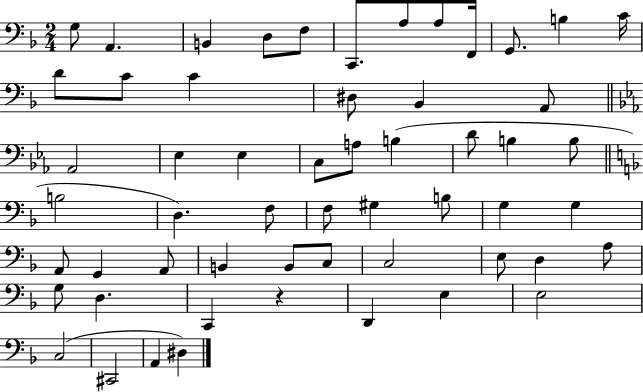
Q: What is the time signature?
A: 2/4